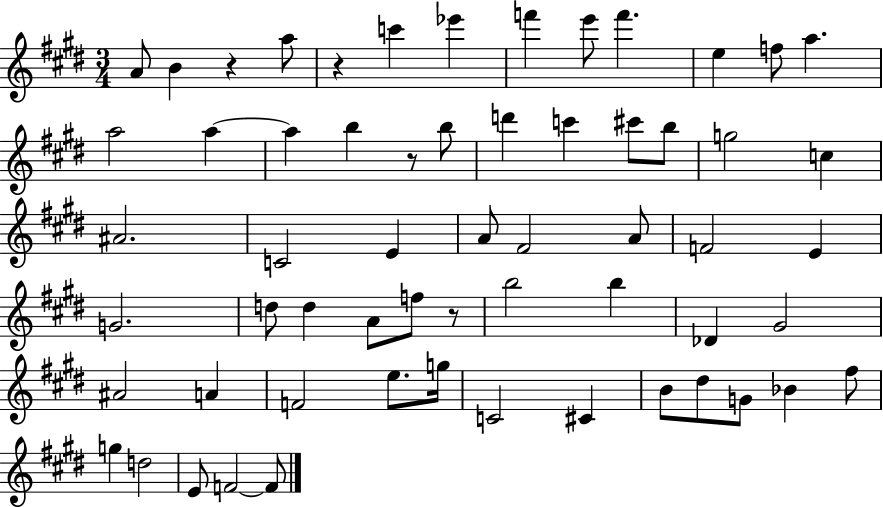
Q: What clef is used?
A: treble